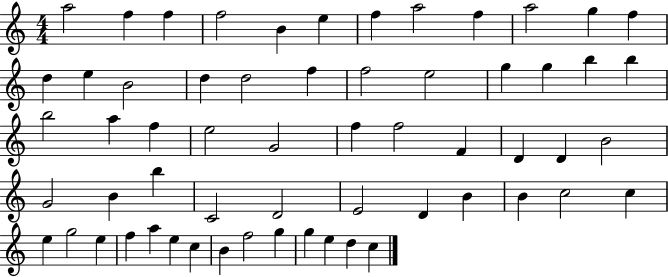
{
  \clef treble
  \numericTimeSignature
  \time 4/4
  \key c \major
  a''2 f''4 f''4 | f''2 b'4 e''4 | f''4 a''2 f''4 | a''2 g''4 f''4 | \break d''4 e''4 b'2 | d''4 d''2 f''4 | f''2 e''2 | g''4 g''4 b''4 b''4 | \break b''2 a''4 f''4 | e''2 g'2 | f''4 f''2 f'4 | d'4 d'4 b'2 | \break g'2 b'4 b''4 | c'2 d'2 | e'2 d'4 b'4 | b'4 c''2 c''4 | \break e''4 g''2 e''4 | f''4 a''4 e''4 c''4 | b'4 f''2 g''4 | g''4 e''4 d''4 c''4 | \break \bar "|."
}